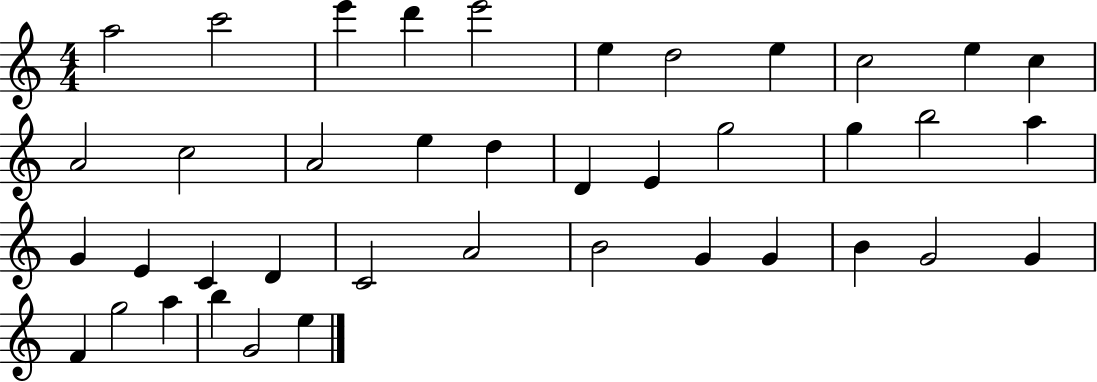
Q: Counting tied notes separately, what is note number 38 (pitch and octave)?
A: B5